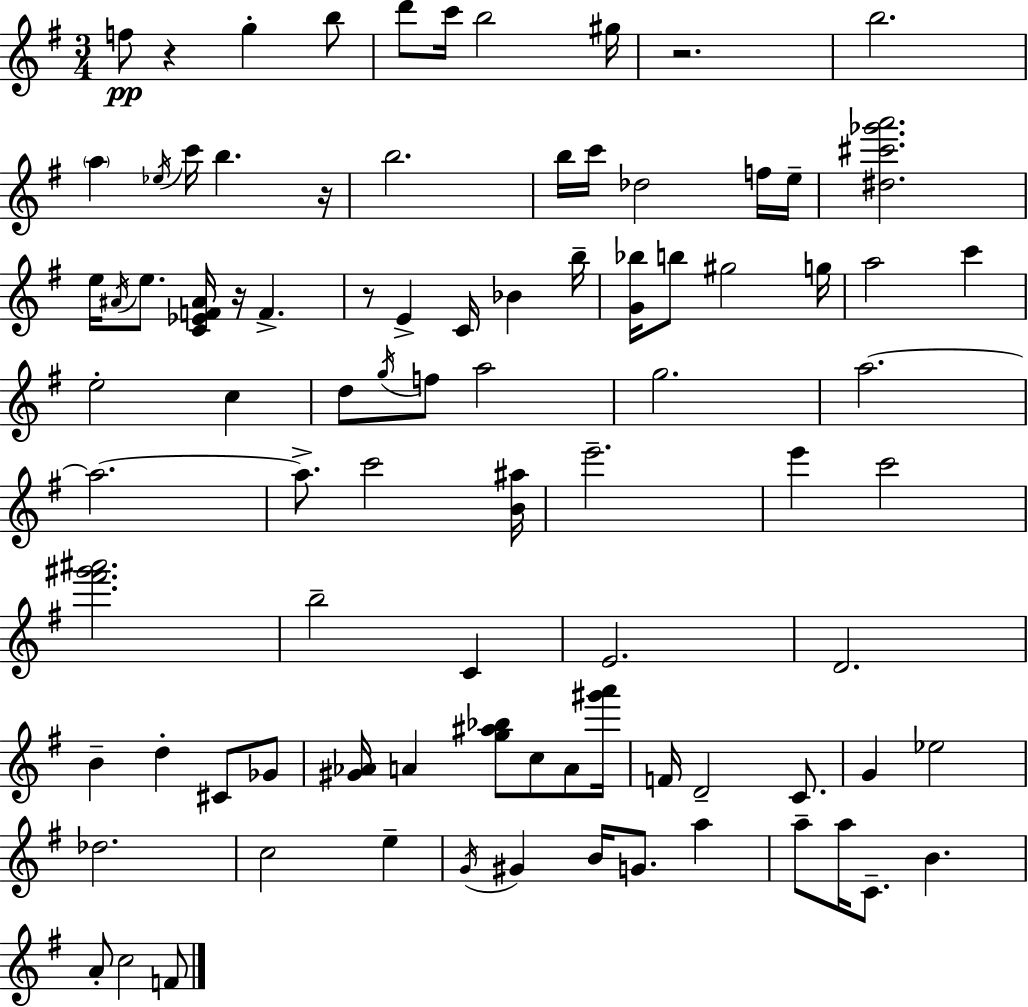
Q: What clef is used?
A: treble